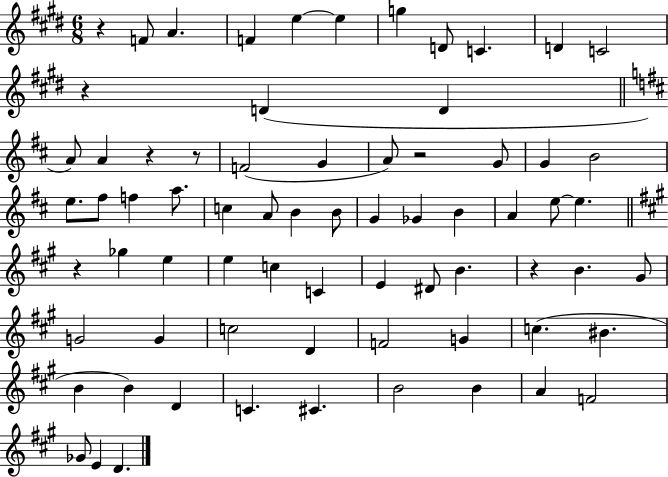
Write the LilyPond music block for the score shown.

{
  \clef treble
  \numericTimeSignature
  \time 6/8
  \key e \major
  r4 f'8 a'4. | f'4 e''4~ e''4 | g''4 d'8 c'4. | d'4 c'2 | \break r4 d'4( d'4 | \bar "||" \break \key d \major a'8) a'4 r4 r8 | f'2( g'4 | a'8) r2 g'8 | g'4 b'2 | \break e''8. fis''8 f''4 a''8. | c''4 a'8 b'4 b'8 | g'4 ges'4 b'4 | a'4 e''8~ e''4. | \break \bar "||" \break \key a \major r4 ges''4 e''4 | e''4 c''4 c'4 | e'4 dis'8 b'4. | r4 b'4. gis'8 | \break g'2 g'4 | c''2 d'4 | f'2 g'4 | c''4.( bis'4. | \break b'4 b'4) d'4 | c'4. cis'4. | b'2 b'4 | a'4 f'2 | \break ges'8 e'4 d'4. | \bar "|."
}